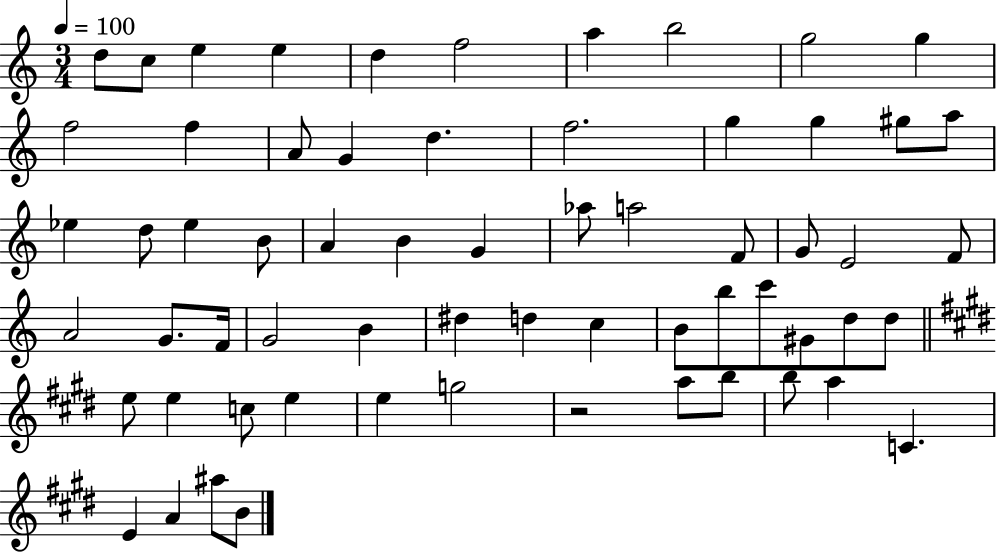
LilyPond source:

{
  \clef treble
  \numericTimeSignature
  \time 3/4
  \key c \major
  \tempo 4 = 100
  d''8 c''8 e''4 e''4 | d''4 f''2 | a''4 b''2 | g''2 g''4 | \break f''2 f''4 | a'8 g'4 d''4. | f''2. | g''4 g''4 gis''8 a''8 | \break ees''4 d''8 ees''4 b'8 | a'4 b'4 g'4 | aes''8 a''2 f'8 | g'8 e'2 f'8 | \break a'2 g'8. f'16 | g'2 b'4 | dis''4 d''4 c''4 | b'8 b''8 c'''8 gis'8 d''8 d''8 | \break \bar "||" \break \key e \major e''8 e''4 c''8 e''4 | e''4 g''2 | r2 a''8 b''8 | b''8 a''4 c'4. | \break e'4 a'4 ais''8 b'8 | \bar "|."
}